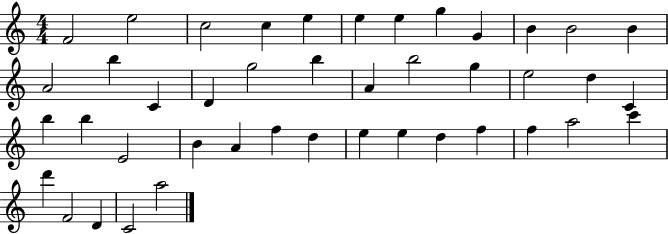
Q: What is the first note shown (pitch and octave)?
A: F4